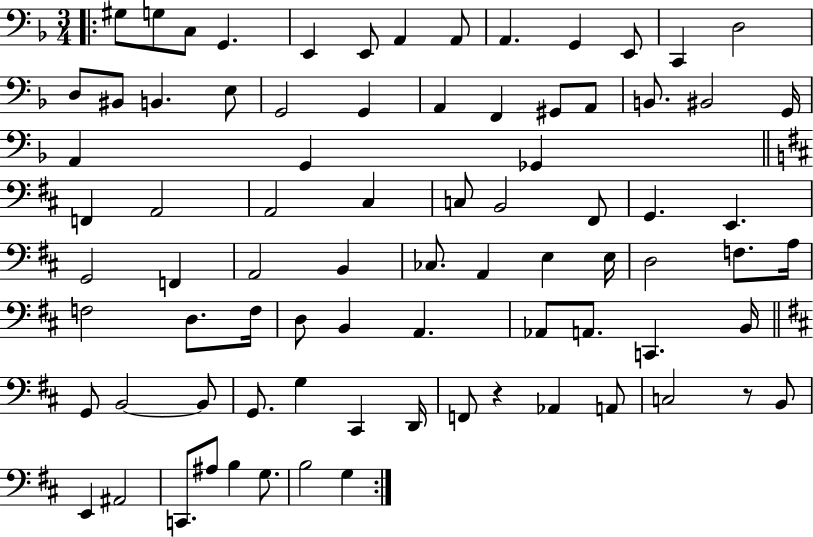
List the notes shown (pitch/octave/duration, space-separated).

G#3/e G3/e C3/e G2/q. E2/q E2/e A2/q A2/e A2/q. G2/q E2/e C2/q D3/h D3/e B#2/e B2/q. E3/e G2/h G2/q A2/q F2/q G#2/e A2/e B2/e. B#2/h G2/s A2/q G2/q Gb2/q F2/q A2/h A2/h C#3/q C3/e B2/h F#2/e G2/q. E2/q. G2/h F2/q A2/h B2/q Cb3/e. A2/q E3/q E3/s D3/h F3/e. A3/s F3/h D3/e. F3/s D3/e B2/q A2/q. Ab2/e A2/e. C2/q. B2/s G2/e B2/h B2/e G2/e. G3/q C#2/q D2/s F2/e R/q Ab2/q A2/e C3/h R/e B2/e E2/q A#2/h C2/e. A#3/e B3/q G3/e. B3/h G3/q